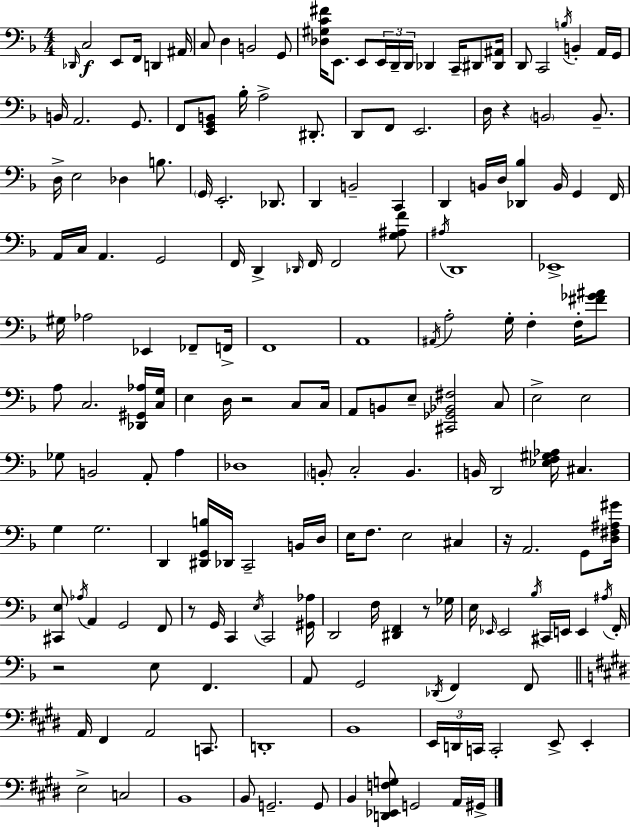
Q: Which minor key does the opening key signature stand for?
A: D minor